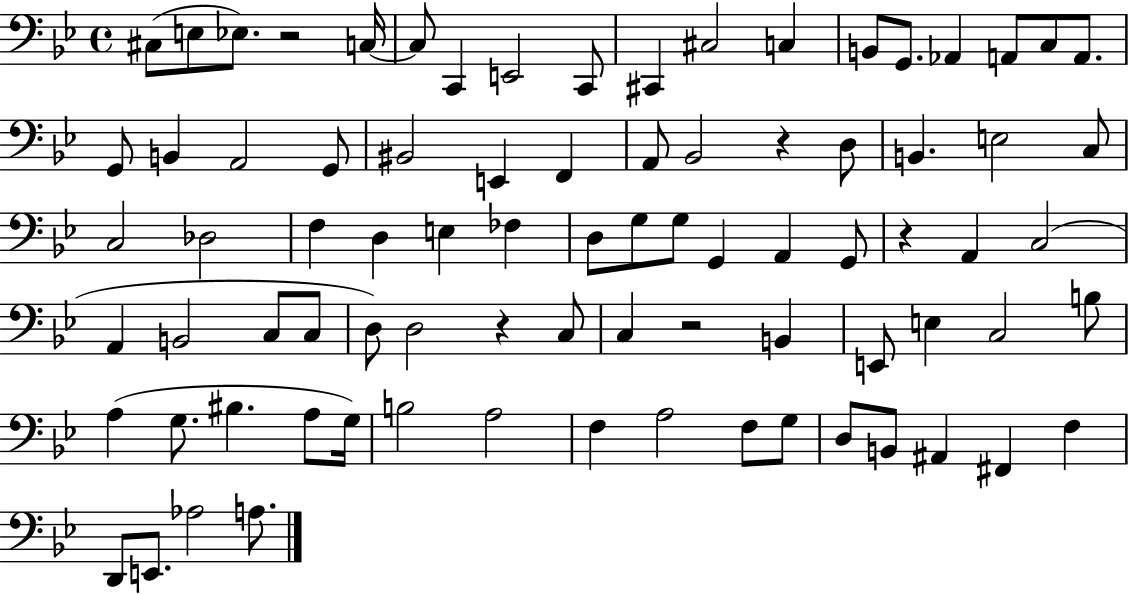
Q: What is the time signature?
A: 4/4